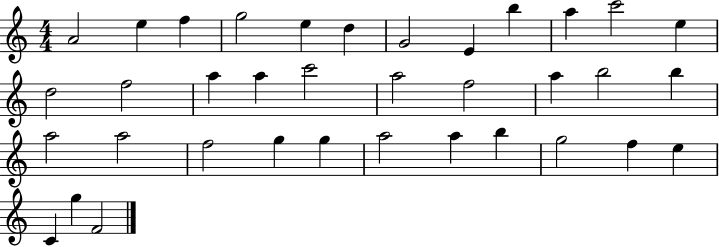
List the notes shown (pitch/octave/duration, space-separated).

A4/h E5/q F5/q G5/h E5/q D5/q G4/h E4/q B5/q A5/q C6/h E5/q D5/h F5/h A5/q A5/q C6/h A5/h F5/h A5/q B5/h B5/q A5/h A5/h F5/h G5/q G5/q A5/h A5/q B5/q G5/h F5/q E5/q C4/q G5/q F4/h